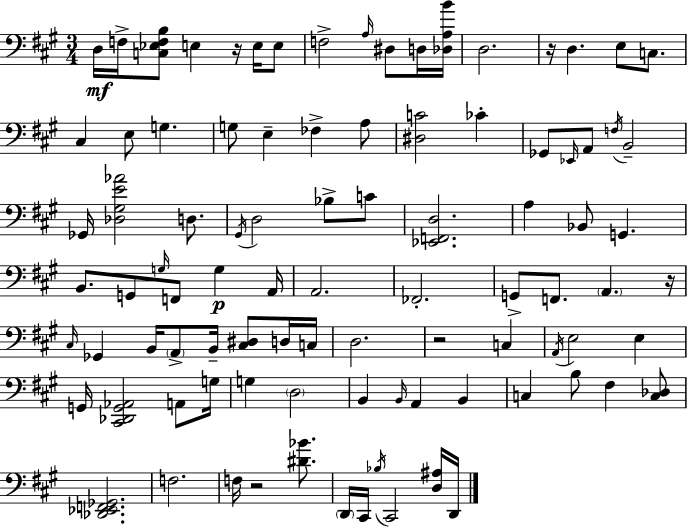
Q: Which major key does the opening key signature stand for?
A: A major